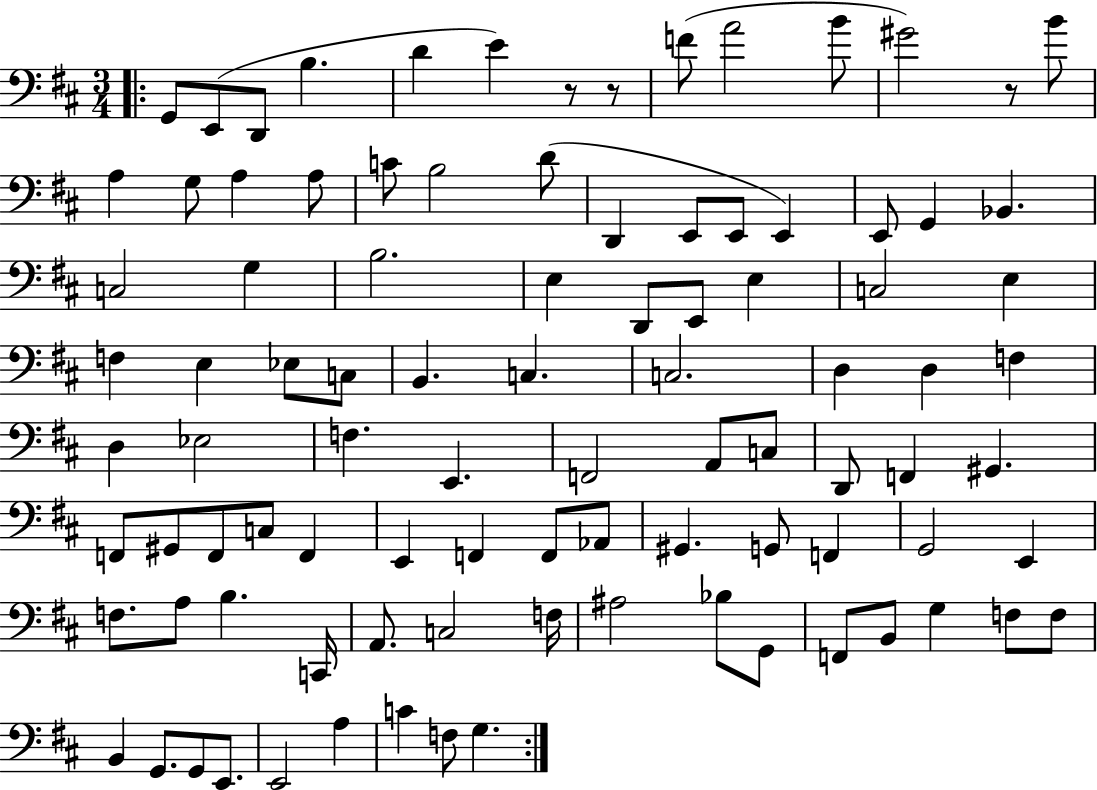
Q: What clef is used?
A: bass